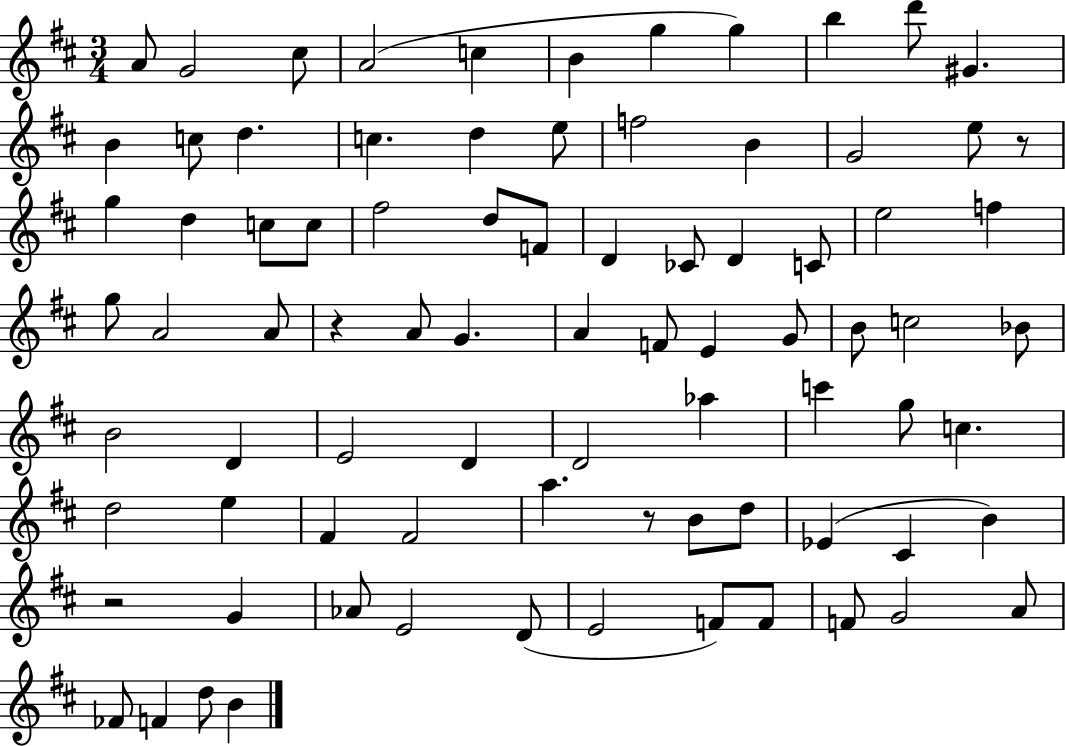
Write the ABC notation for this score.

X:1
T:
M:3/4
L:1/8
K:D
A G4 c | (A4 =c2 | B2 g2 g2) | b2 d' ^G3 |
B2 =c d3 | =c3 d2 e | =f4 B2 | G4 e z |
g2 d2 =c =c | f4 d =F | D2 _C D2 =C | e4 =f2 |
g A4 A | z2 A G3 | A2 =F E2 G | B =c4 _B |
B4 D2 | E4 D2 | D4 _a2 | =c'2 g =c3 |
d4 e2 | F2 F4 | a3 z B d | (_E2 C2 B2) |
z4 G2 | _A E4 (D | E4 =F) =F | =F G4 A |
_F =F2 d B2 |]